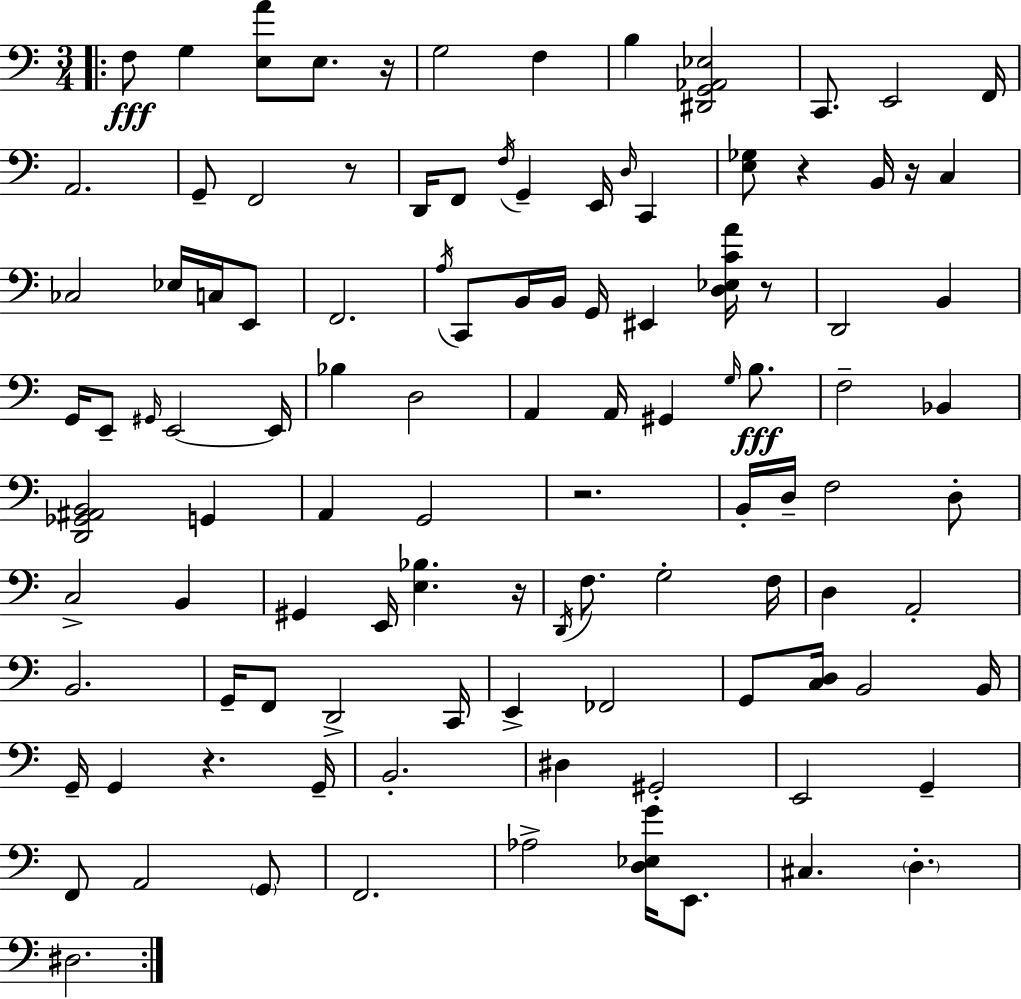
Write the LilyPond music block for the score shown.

{
  \clef bass
  \numericTimeSignature
  \time 3/4
  \key a \minor
  \repeat volta 2 { \bar ".|:" f8\fff g4 <e a'>8 e8. r16 | g2 f4 | b4 <dis, g, aes, ees>2 | c,8. e,2 f,16 | \break a,2. | g,8-- f,2 r8 | d,16 f,8 \acciaccatura { f16 } g,4-- e,16 \grace { d16 } c,4 | <e ges>8 r4 b,16 r16 c4 | \break ces2 ees16 c16 e,8 | f,2. | \acciaccatura { a16 } c,8 b,16 b,16 g,16 eis,4 <d ees c' a'>16 r8 | d,2 b,4 | \break g,16 e,8-- \grace { gis,16 } e,2~ e,16 | bes4 d2 | a,4 a,16 gis,4 \grace { g16 } b8.\fff | f2-- bes,4 | \break <d, ges, ais, b,>2 g,4 | a,4 g,2 | r2. | b,16-. d16-- f2 d8-. | \break c2-> b,4 | gis,4 e,16 <e bes>4. r16 | \acciaccatura { d,16 } f8. g2-. f16 | d4 a,2-. | \break b,2. | g,16-- f,8 d,2-> c,16 | e,4-> fes,2 | g,8 <c d>16 b,2 b,16 | \break g,16-- g,4 r4. g,16-- | b,2.-. | dis4 gis,2-. | e,2 g,4-- | \break f,8 a,2 \parenthesize g,8 | f,2. | aes2-> <d ees g'>16 e,8. | cis4. \parenthesize d4.-. | \break dis2. | }
}